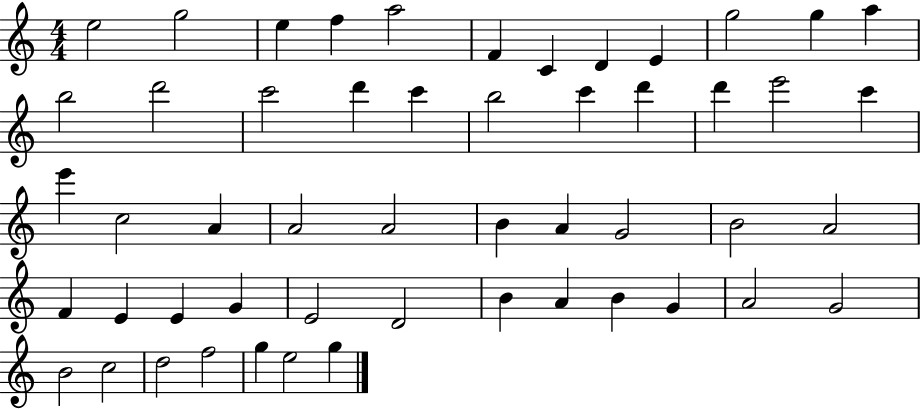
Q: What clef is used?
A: treble